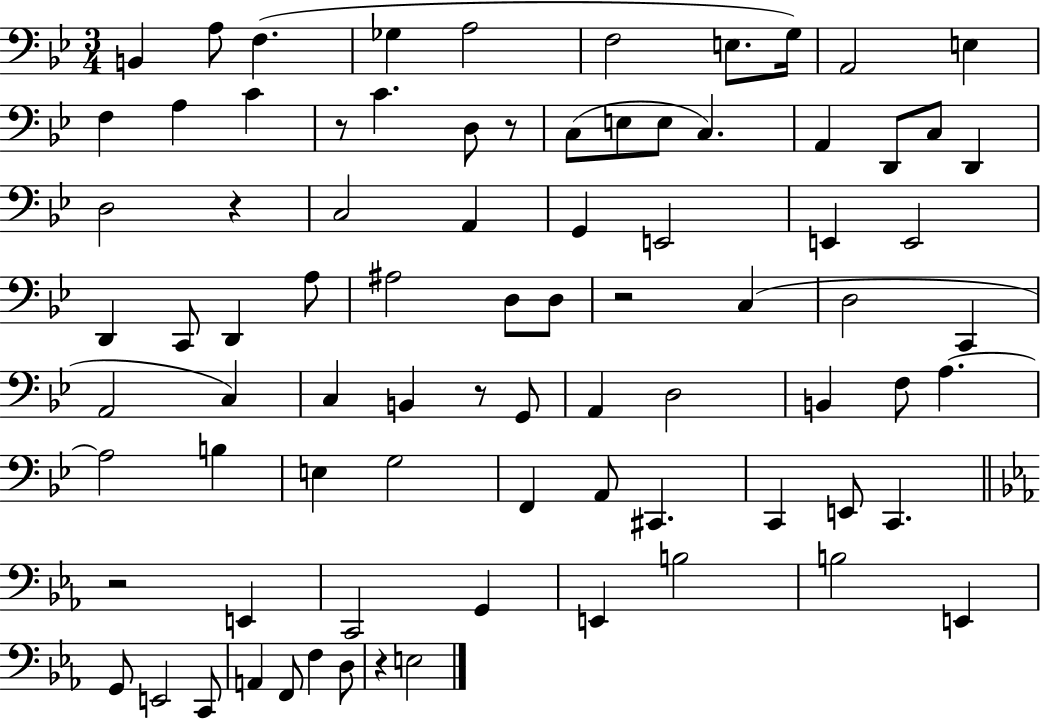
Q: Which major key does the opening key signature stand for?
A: Bb major